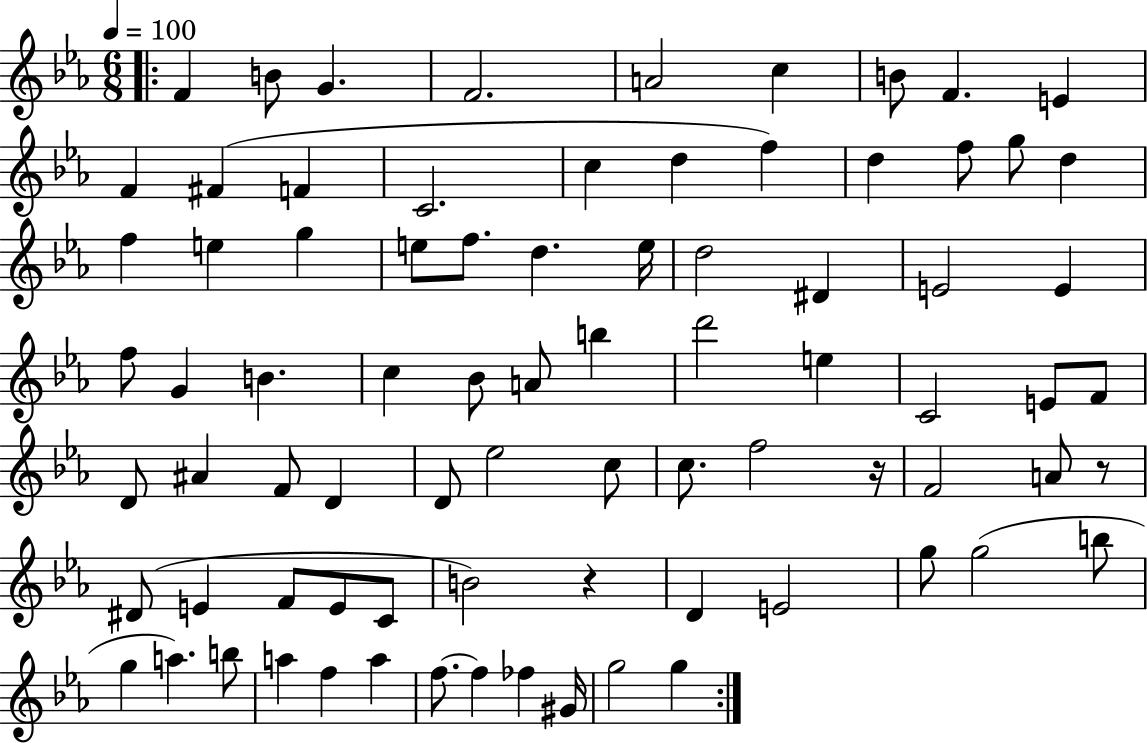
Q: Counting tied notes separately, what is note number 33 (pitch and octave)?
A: G4